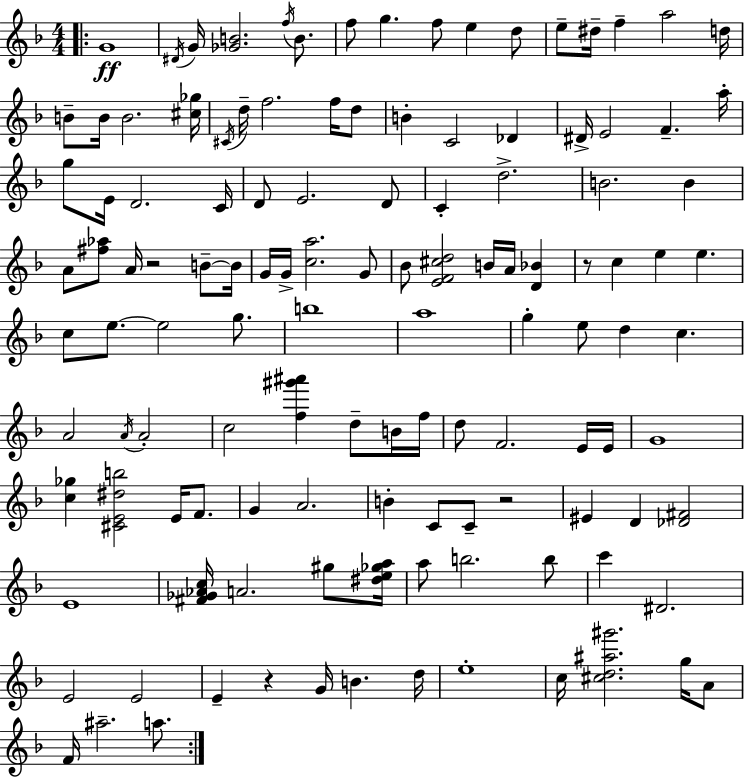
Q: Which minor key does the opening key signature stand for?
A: D minor